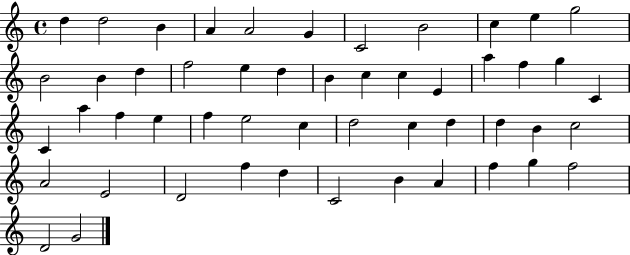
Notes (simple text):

D5/q D5/h B4/q A4/q A4/h G4/q C4/h B4/h C5/q E5/q G5/h B4/h B4/q D5/q F5/h E5/q D5/q B4/q C5/q C5/q E4/q A5/q F5/q G5/q C4/q C4/q A5/q F5/q E5/q F5/q E5/h C5/q D5/h C5/q D5/q D5/q B4/q C5/h A4/h E4/h D4/h F5/q D5/q C4/h B4/q A4/q F5/q G5/q F5/h D4/h G4/h